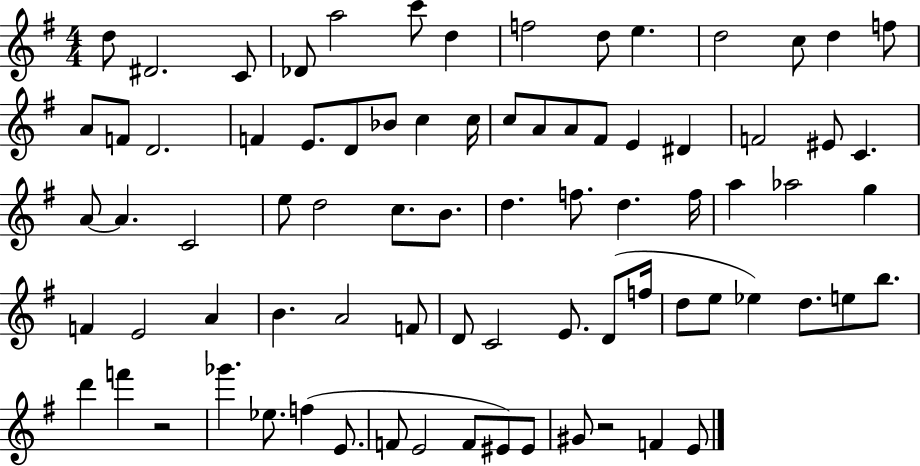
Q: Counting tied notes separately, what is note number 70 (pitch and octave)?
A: F4